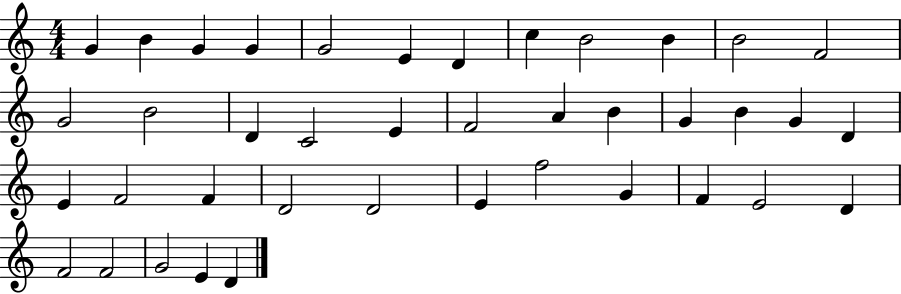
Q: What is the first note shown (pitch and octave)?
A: G4